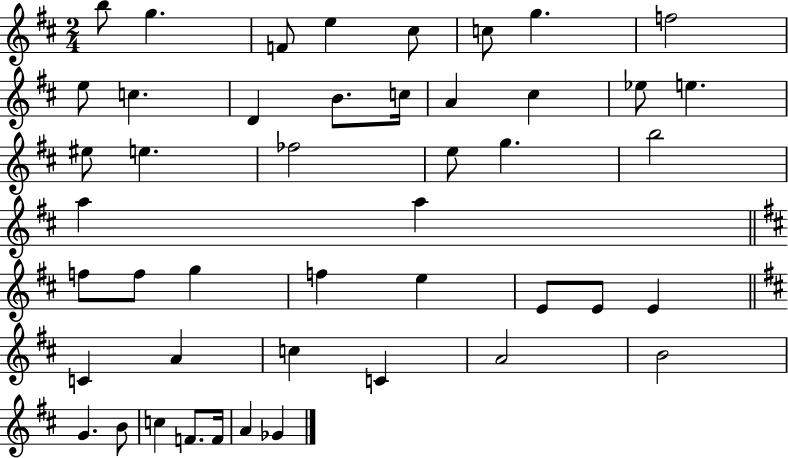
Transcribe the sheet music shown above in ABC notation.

X:1
T:
M:2/4
L:1/8
K:D
b g3 | =F e2 c | =c g3 | =f4 |
e =c3 | D2 B3/2 =c/2 | A2 c2 | _e =e3 |
^e =e3 | _f4 | e g3 | b4 |
a2 a2 ||
K:Bm
=f =f g2 | =f2 e2 | E E E2 ||
K:Bm
=C2 A2 | =c2 =C2 | A4 | B4 |
G3 B | =c2 =F3/2 =F/2 | A2 _G2 |]